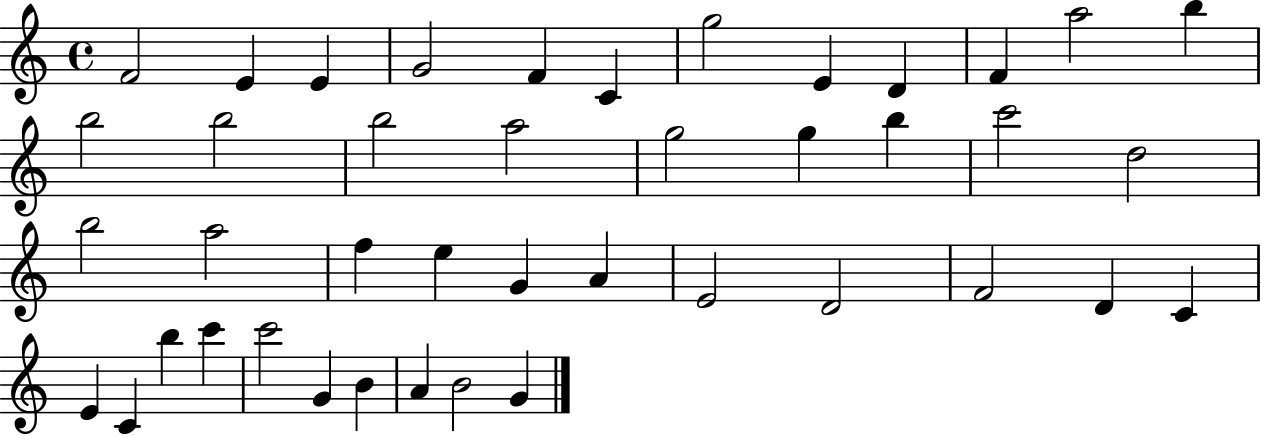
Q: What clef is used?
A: treble